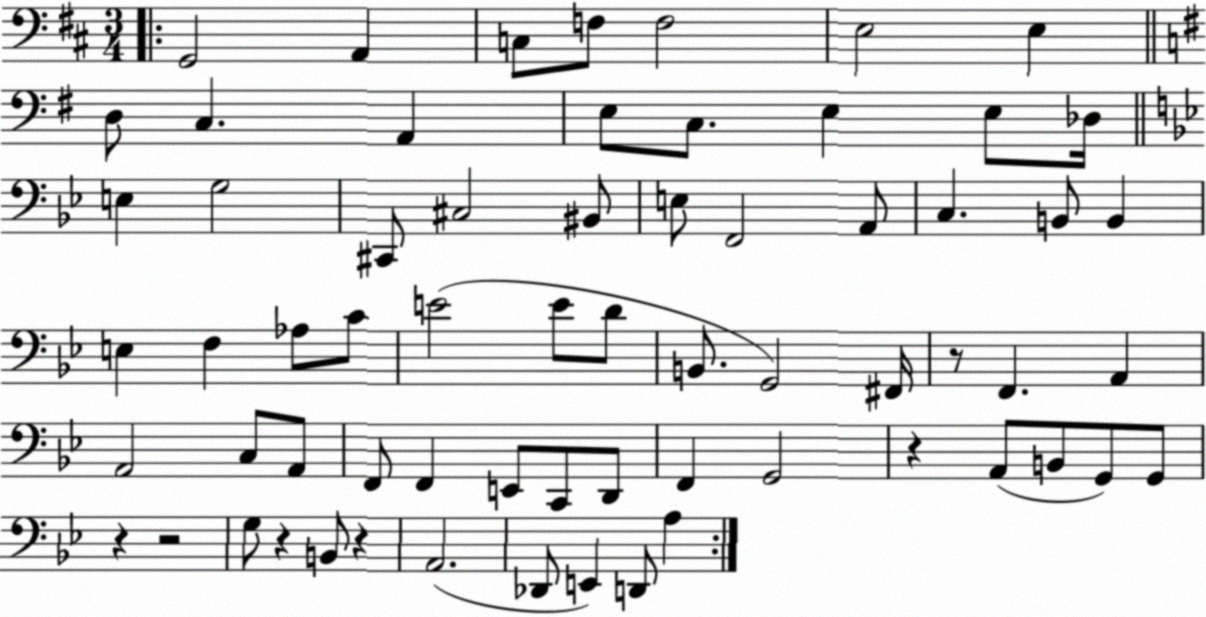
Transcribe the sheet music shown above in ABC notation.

X:1
T:
M:3/4
L:1/8
K:D clef=bass
|: G,,4 A,,2 | =C, =F, =F,4 | E,4 E,2 ||
K:Em clef=bass
D, C,3 A,,2 | E, C,3/2 E,2 E, _D,/2 ||
K:Gm clef=bass
=E,2 G,4 | ^C,, ^C,4 ^B,, | =E, F,,4 A,, | C,3 =B,, =B,,2 |
=E,2 F,2 _A, C | (=E4 =E D | =B,,3/2 G,,4) ^F,,/2 | z F,,3 A,,2 |
A,,4 C, A,, | F,, F,,2 =E,, C,, D,, | F,,2 G,,4 | z2 (A,, =B,, G,,) G,, |
z2 z4 | G, z2 =B,, z2 | (A,,6 | _D,, =E,,2) =D,, A,2 :|